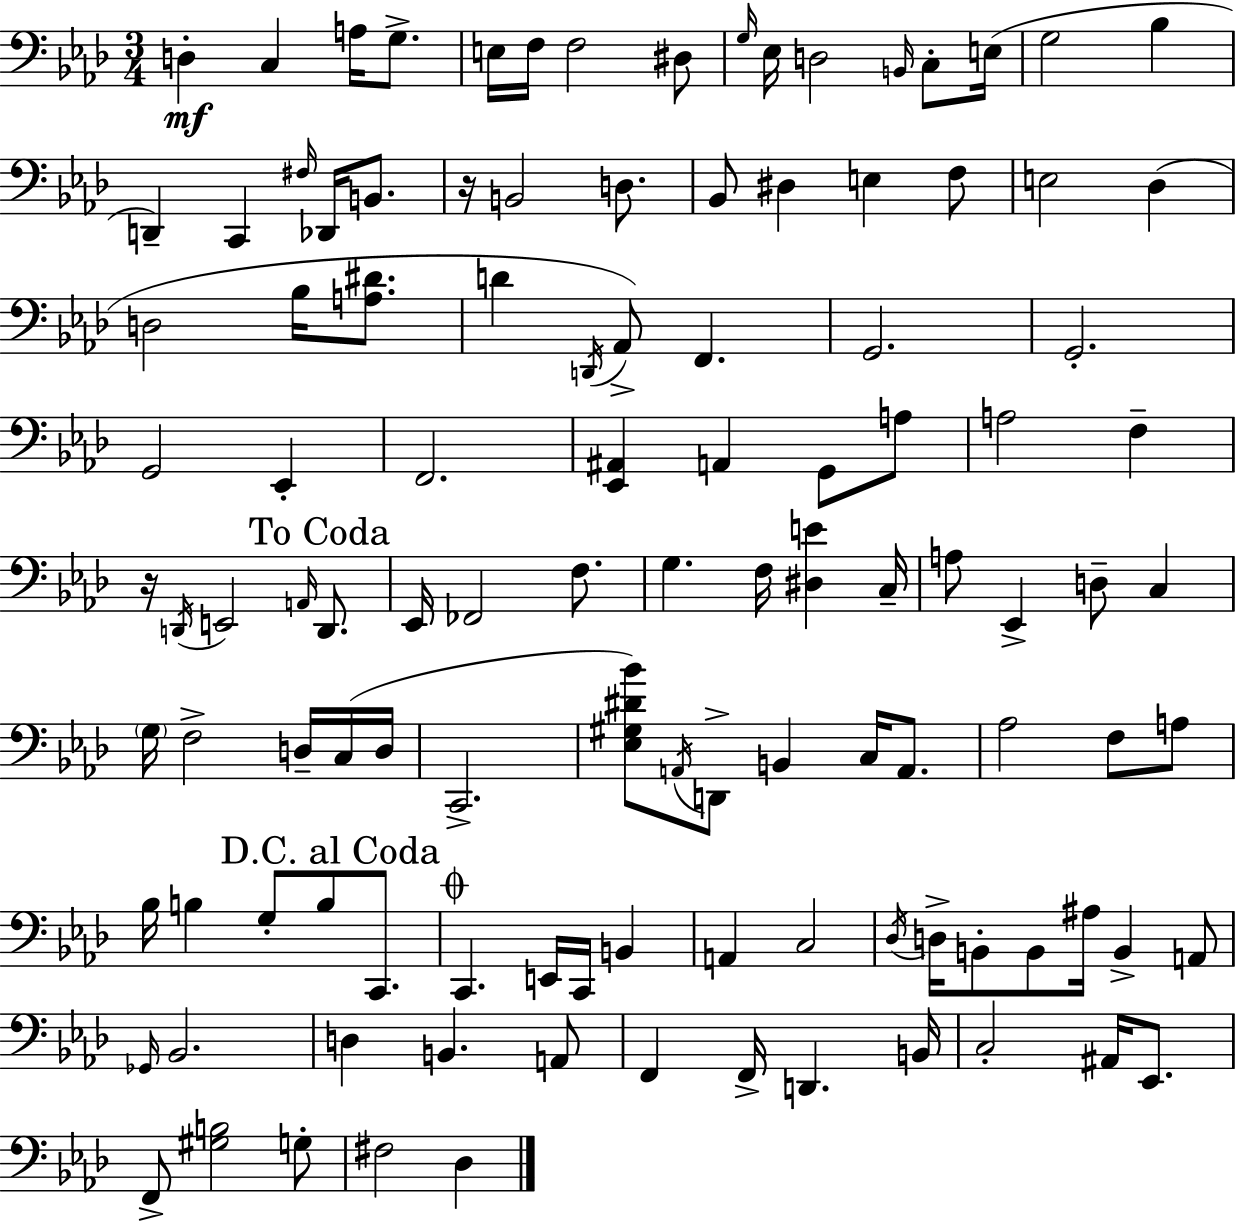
D3/q C3/q A3/s G3/e. E3/s F3/s F3/h D#3/e {G3/s} Eb3/s D3/h {B2/s} C3/e E3/s G3/h Bb3/q D2/q C2/q {F#3/s} Db2/s B2/e. R/s B2/h D3/e. Bb2/e D#3/q E3/q F3/e E3/h Db3/q D3/h Bb3/s [A3,D#4]/e. D4/q {D2/s} Ab2/e F2/q. G2/h. G2/h. G2/h Eb2/q F2/h. [Eb2,A#2]/q A2/q G2/e A3/e A3/h F3/q R/s {D2/s} E2/h {A2/s} D2/e. Eb2/s Fb2/h F3/e. G3/q. F3/s [D#3,E4]/q C3/s A3/e Eb2/q D3/e C3/q G3/s F3/h D3/s C3/s D3/s C2/h. [Eb3,G#3,D#4,Bb4]/e {A2/s} D2/e B2/q C3/s A2/e. Ab3/h F3/e A3/e Bb3/s B3/q G3/e B3/e C2/e. C2/q. E2/s C2/s B2/q A2/q C3/h {Db3/s} D3/s B2/e B2/e A#3/s B2/q A2/e {Gb2/s} Bb2/h. D3/q B2/q. A2/e F2/q F2/s D2/q. B2/s C3/h A#2/s Eb2/e. F2/e [G#3,B3]/h G3/e F#3/h Db3/q